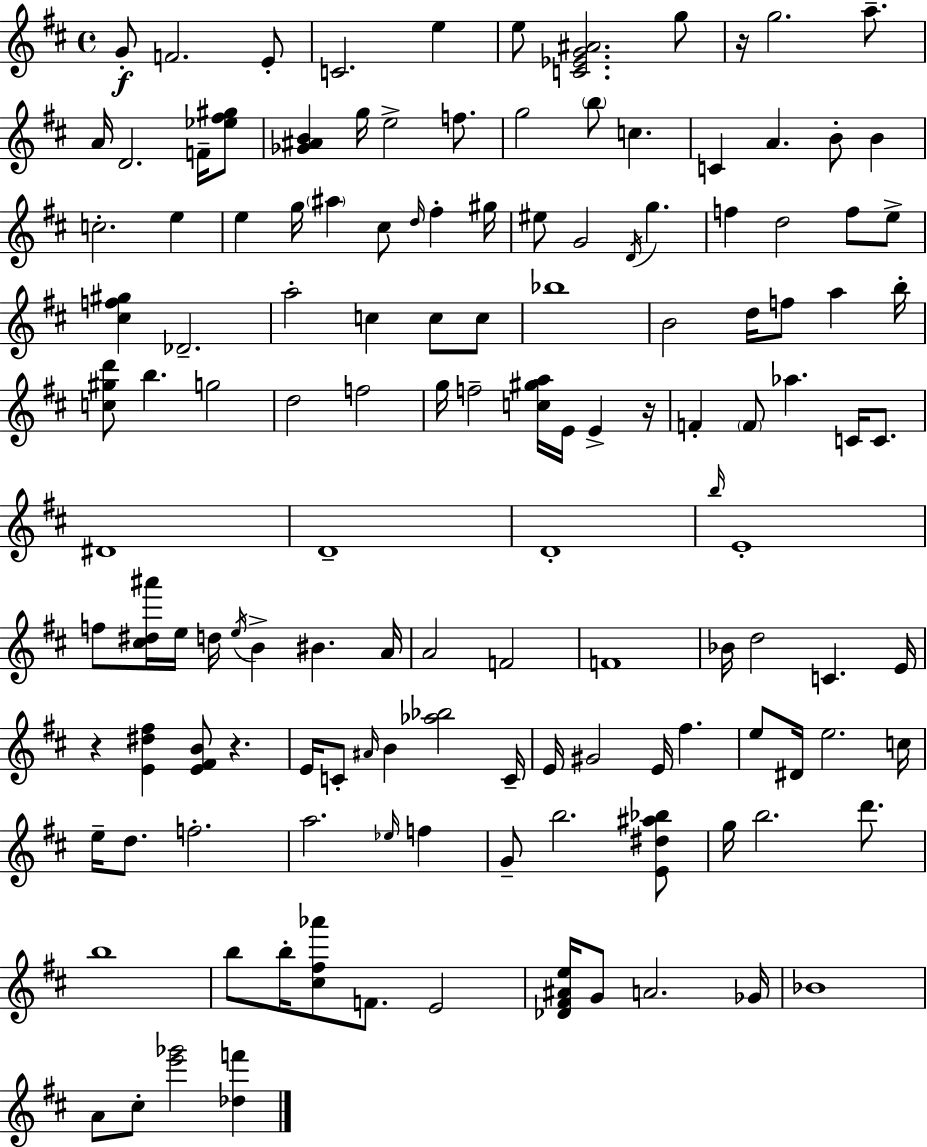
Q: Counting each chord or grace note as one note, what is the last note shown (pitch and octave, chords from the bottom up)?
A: [Db5,F6]